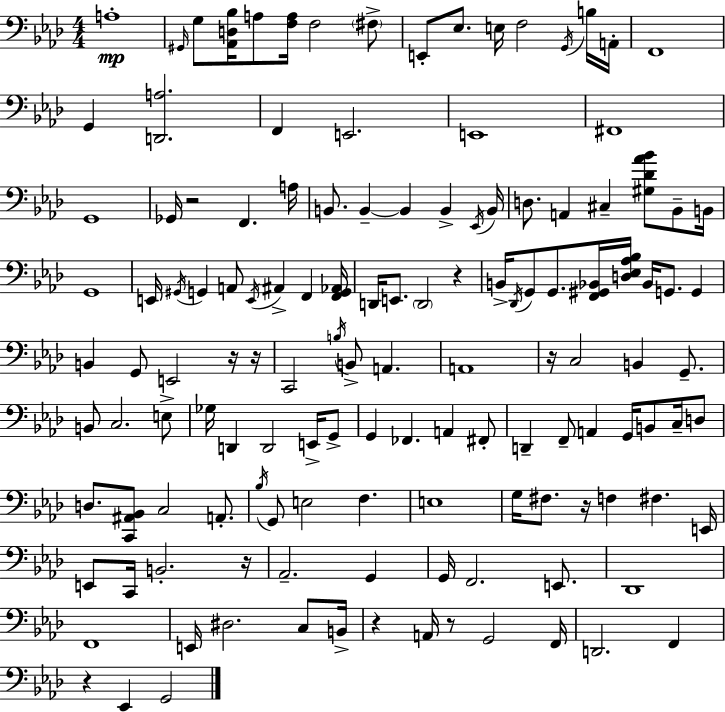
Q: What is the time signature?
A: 4/4